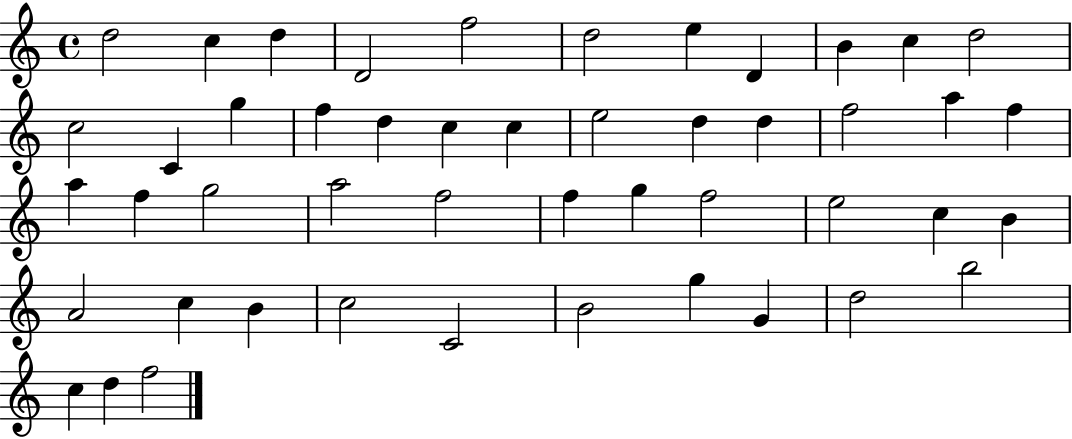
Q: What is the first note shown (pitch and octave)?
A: D5